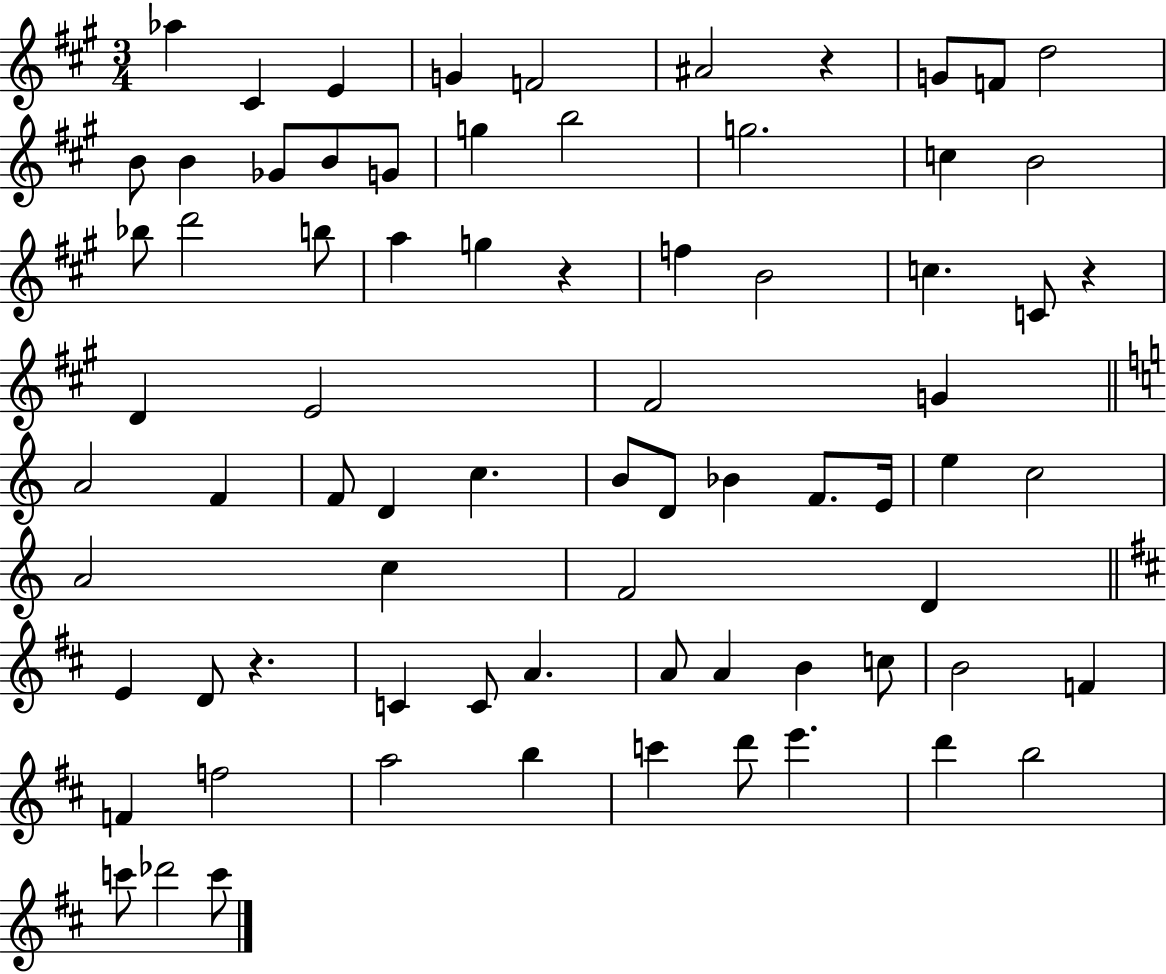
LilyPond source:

{
  \clef treble
  \numericTimeSignature
  \time 3/4
  \key a \major
  aes''4 cis'4 e'4 | g'4 f'2 | ais'2 r4 | g'8 f'8 d''2 | \break b'8 b'4 ges'8 b'8 g'8 | g''4 b''2 | g''2. | c''4 b'2 | \break bes''8 d'''2 b''8 | a''4 g''4 r4 | f''4 b'2 | c''4. c'8 r4 | \break d'4 e'2 | fis'2 g'4 | \bar "||" \break \key c \major a'2 f'4 | f'8 d'4 c''4. | b'8 d'8 bes'4 f'8. e'16 | e''4 c''2 | \break a'2 c''4 | f'2 d'4 | \bar "||" \break \key d \major e'4 d'8 r4. | c'4 c'8 a'4. | a'8 a'4 b'4 c''8 | b'2 f'4 | \break f'4 f''2 | a''2 b''4 | c'''4 d'''8 e'''4. | d'''4 b''2 | \break c'''8 des'''2 c'''8 | \bar "|."
}